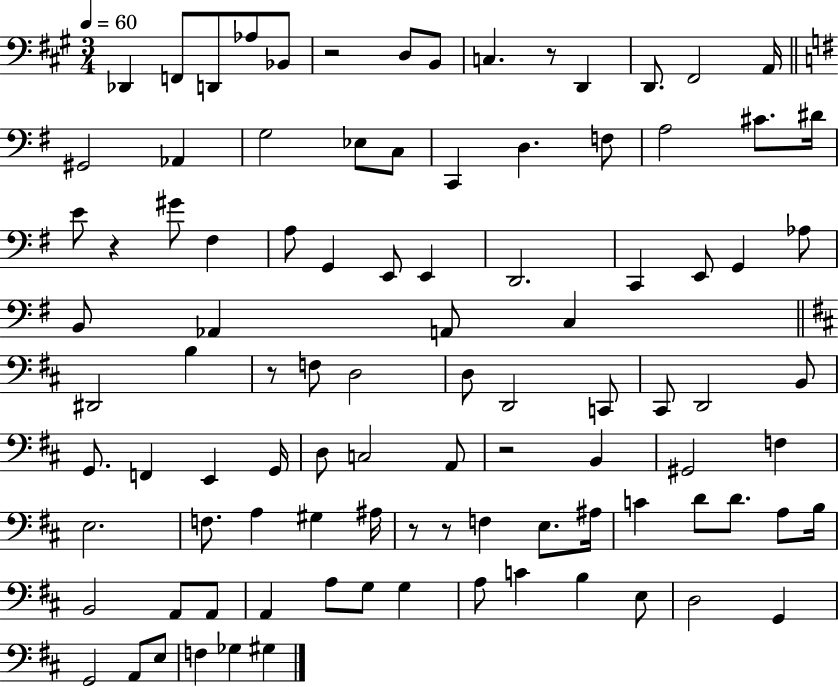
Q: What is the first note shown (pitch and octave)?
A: Db2